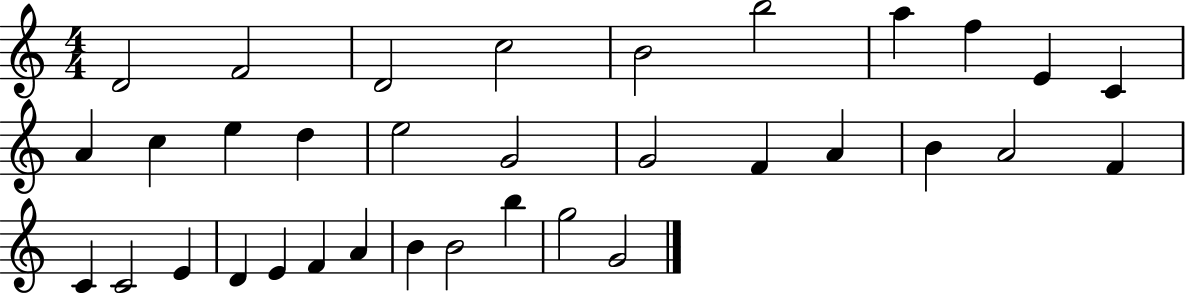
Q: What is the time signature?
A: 4/4